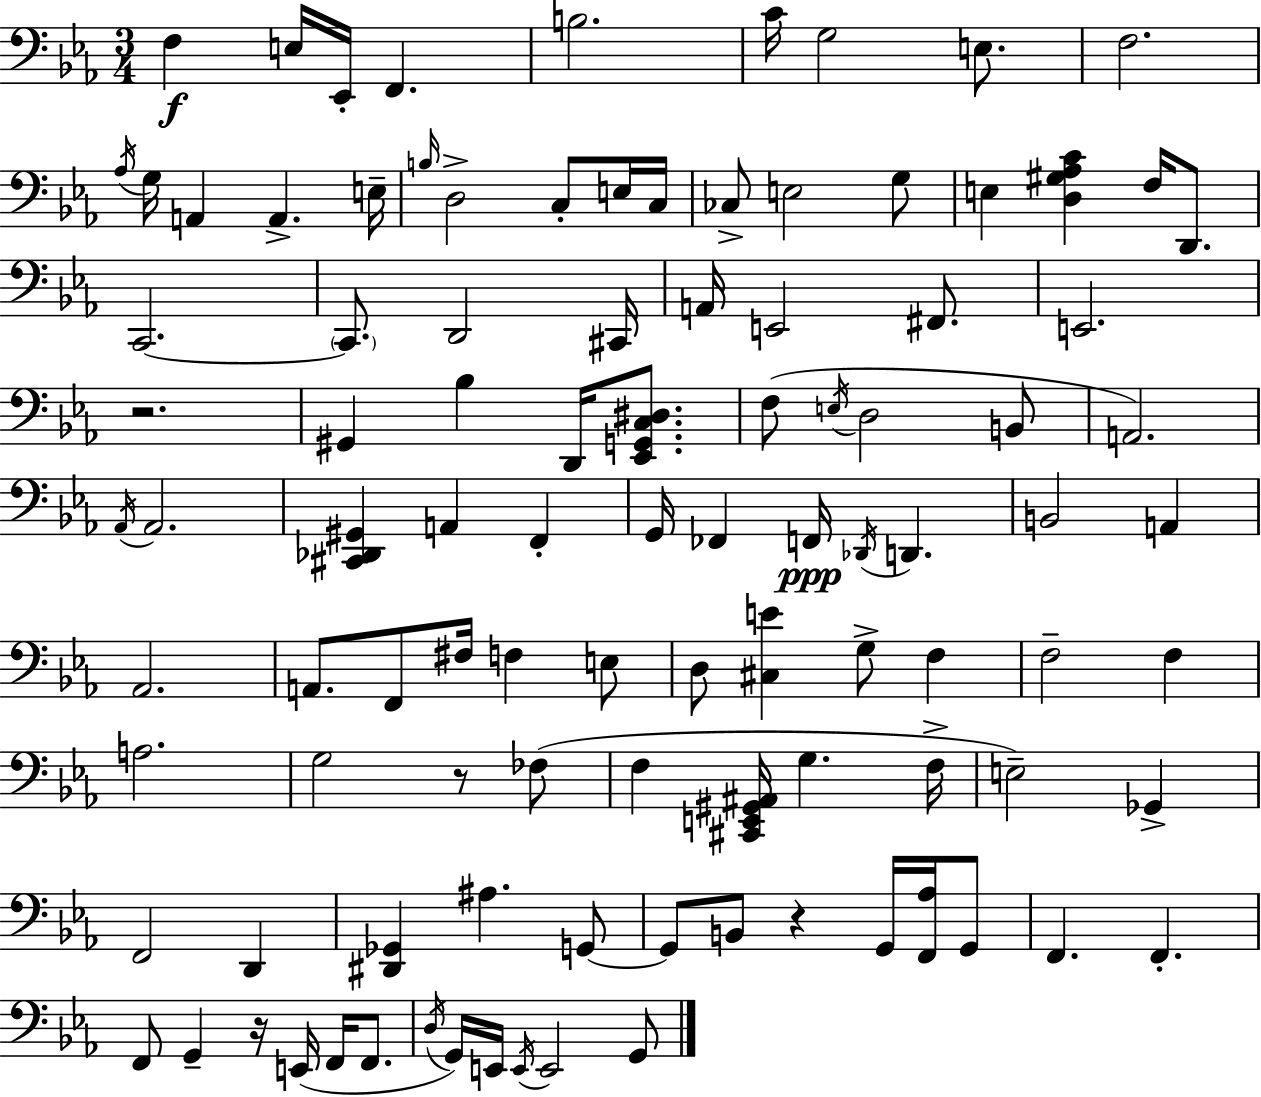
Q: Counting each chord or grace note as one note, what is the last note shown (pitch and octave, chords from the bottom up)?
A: G2